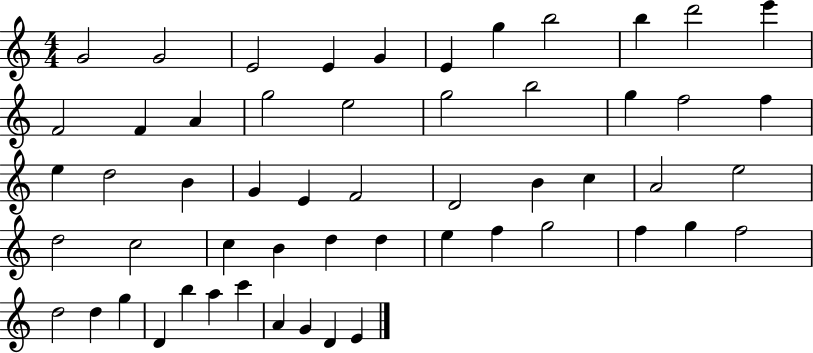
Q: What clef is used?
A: treble